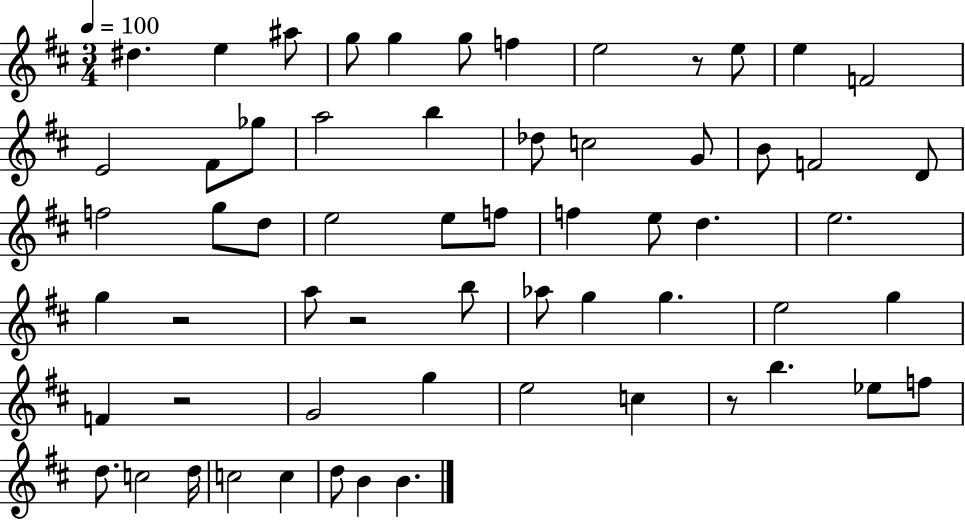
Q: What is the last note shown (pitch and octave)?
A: B4